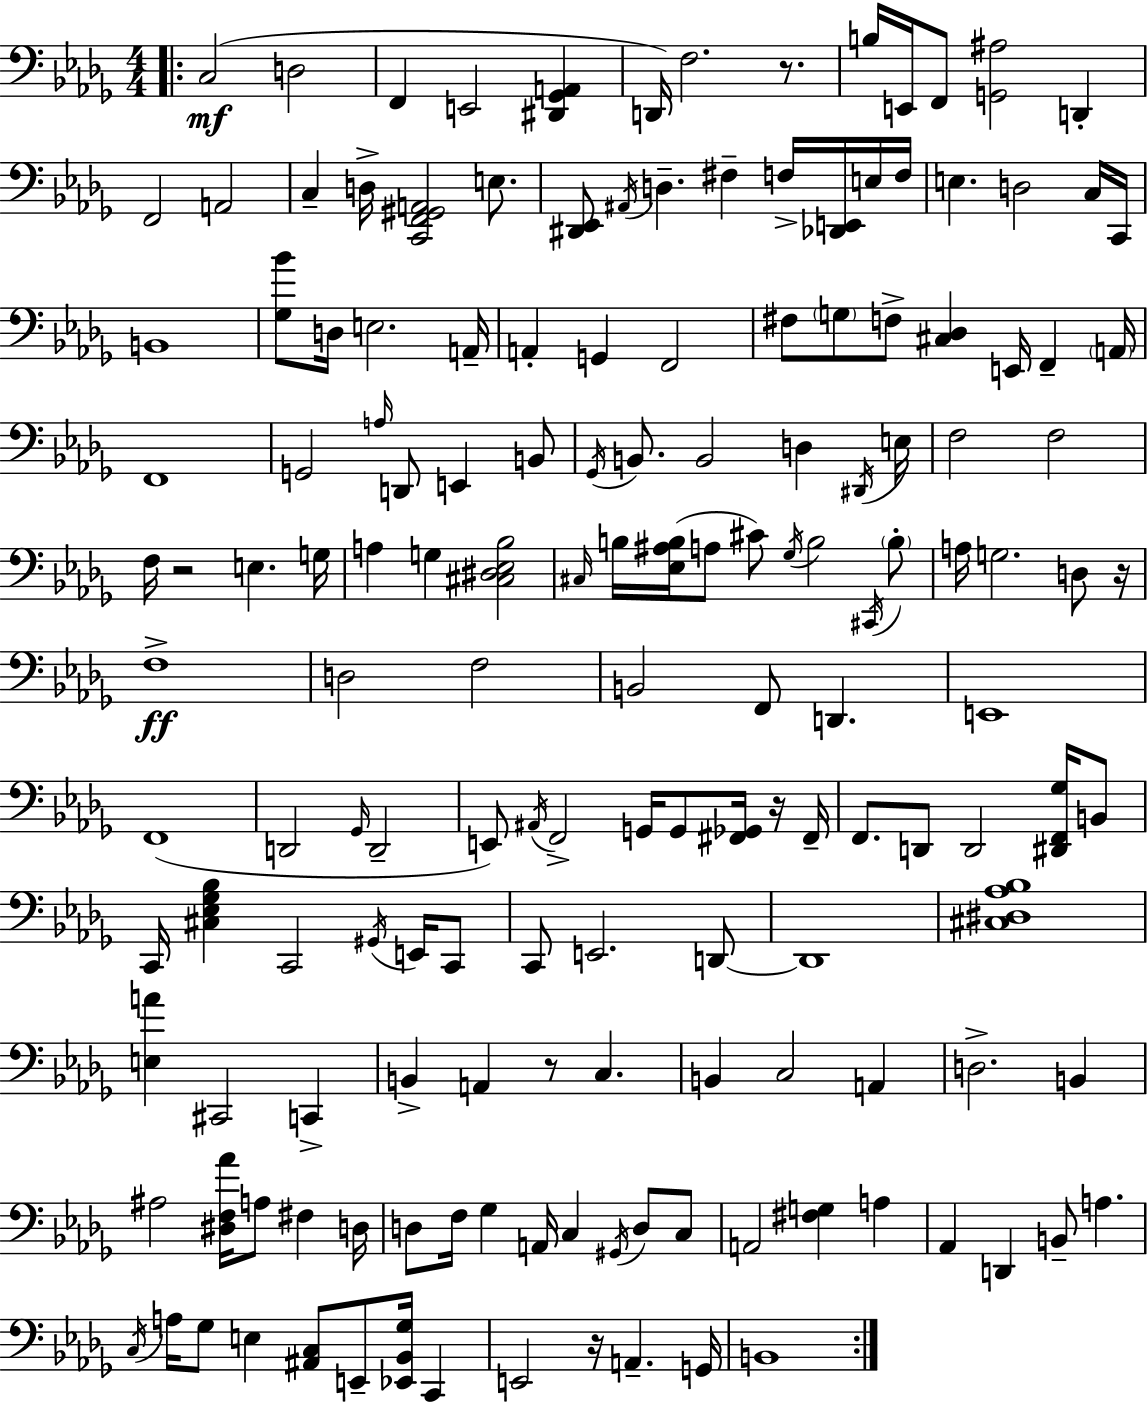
X:1
T:
M:4/4
L:1/8
K:Bbm clef=bass
|: (!mf!C,4 =D,4 | F,,2 =E,,4 [^D,,G,,=A,,]2 | =D,,/2) F,6 z3/2 | =B,/2 =E,,/2 F,, [=G,,^A,]4 .=D,,2 |
F,,4 =A,,4 | !tenuto!C,2 !accent!=D,/2 [C,,F,,^G,,=A,,]4 =E,3/2 | [^D,,E,,] {/^A,,/2} !tenuto!=D,3 !tenuto!^F,2 !accent!=F,/2 [_D,,=E,,]/2 =E,/2 =F,/2 | =E,3 =D,4 C,/2 C,,/2 |
=B,,8 | [G,B] =D,/2 =E,6 !tenuto!=A,,/2 | .=A,,2 =G,,2 F,,4 | ^F, =G, !accent!=F, [^C,D,]2 =E,,/2 !tenuto!=F,,2 =A,,/2 |
F,,8 | =G,,4 {=A,/2} =D,, =E,,2 =B,, | {/G,,/2} =B,,3/2 =B,,4 =D,2 {/^D,,/2} =E,/2 | F,4 F,4 |
F,/2 z4 =E,3 =G,/2 | =A,2 =G,2 [^C,^D,E,B,]4 | {^C,/2} =B,/2 ([E,^A,=B,]/2 =A, ^C) {/G,/2} =B,4 {/^C,,/2} .=B, | =A,/2 =G,6 =D, z/2 |
!ff!!accent!F,8 | =D,4 F,4 | =B,,4 F,, =D,,3 | =E,,8 |
(F,,8 | =D,,4 {G,,/2} !tenuto!=D,,4 | =E,,) {/^A,,/2} !accent!F,,4 =G,,/2 =G,, [^F,,_G,,]/2 z/2 !tenuto!^F,,/2 | F,,3/2 =D,, =D,,4 [^D,,F,,G,]/2 =B,, |
C,,/2 [^C,E,G,B,]2 =C,,4 {/^G,,/2} =E,,/2 =C,, | C,, =E,,6 =D,,- | =D,,8 | [^C,^D,A,B,]8 |
[=E,=A]2 ^C,,4 !accent!=C,,2 | !accent!=B,,2 =A,,2 z C,3 | =B,,2 C,4 =A,,2 | !accent!=D,6 =B,,2 |
^A,4 [^D,F,_A]/2 =A, ^F,2 =D,/2 | =D, F,/2 G,2 =A,,/2 C,2 {/^G,,/2} =D, C, | =A,,4 [^F,=G,]2 =A,2 | A,,2 =D,,2 !tenuto!=B,, =A,3 |
{/C,/2} =A,/2 G, =E,2 [^A,,C,] !tenuto!=E,, [_E,,B,,G,]/2 C,,2 | =E,,4 z/2 !tenuto!=A,,3 =G,,/2 | =B,,8 :|